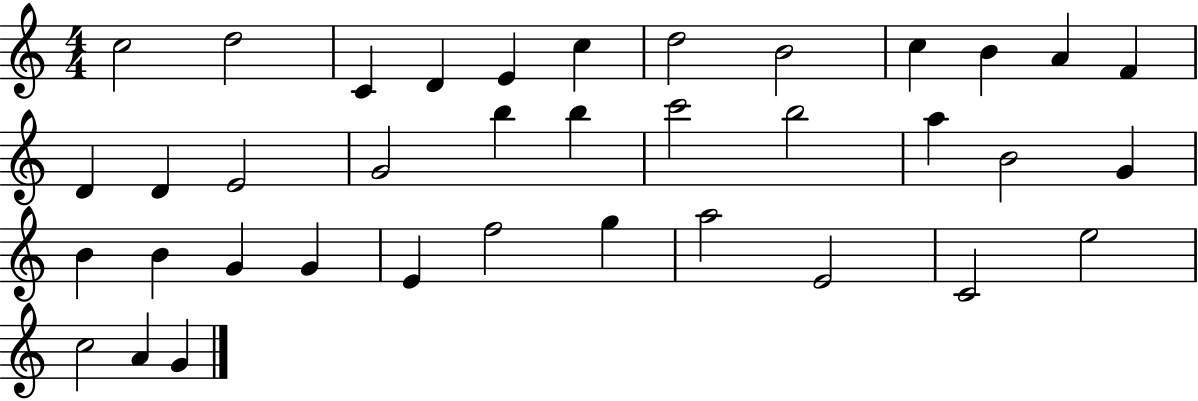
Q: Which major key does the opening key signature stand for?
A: C major